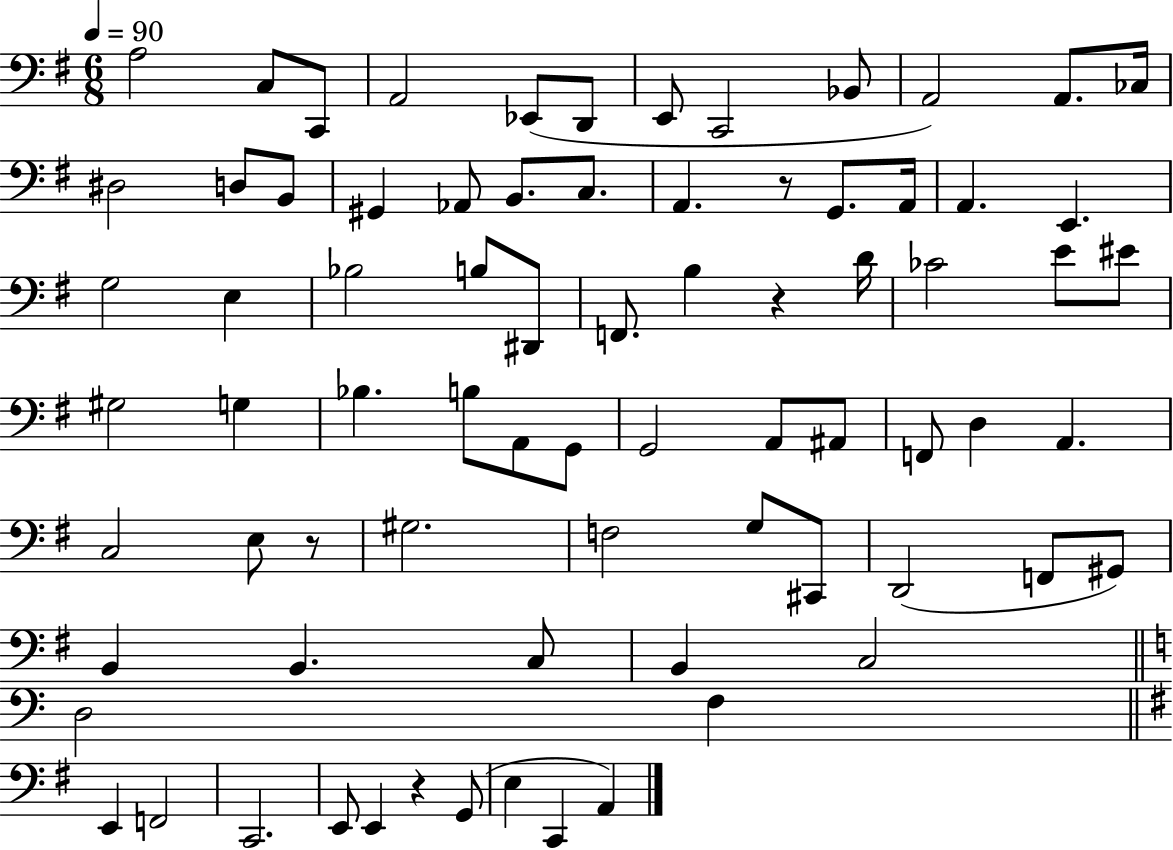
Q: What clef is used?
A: bass